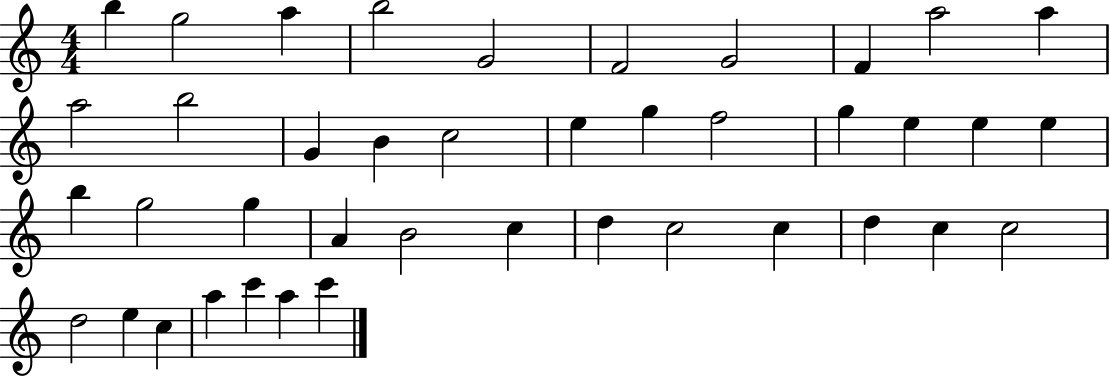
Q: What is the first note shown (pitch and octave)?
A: B5